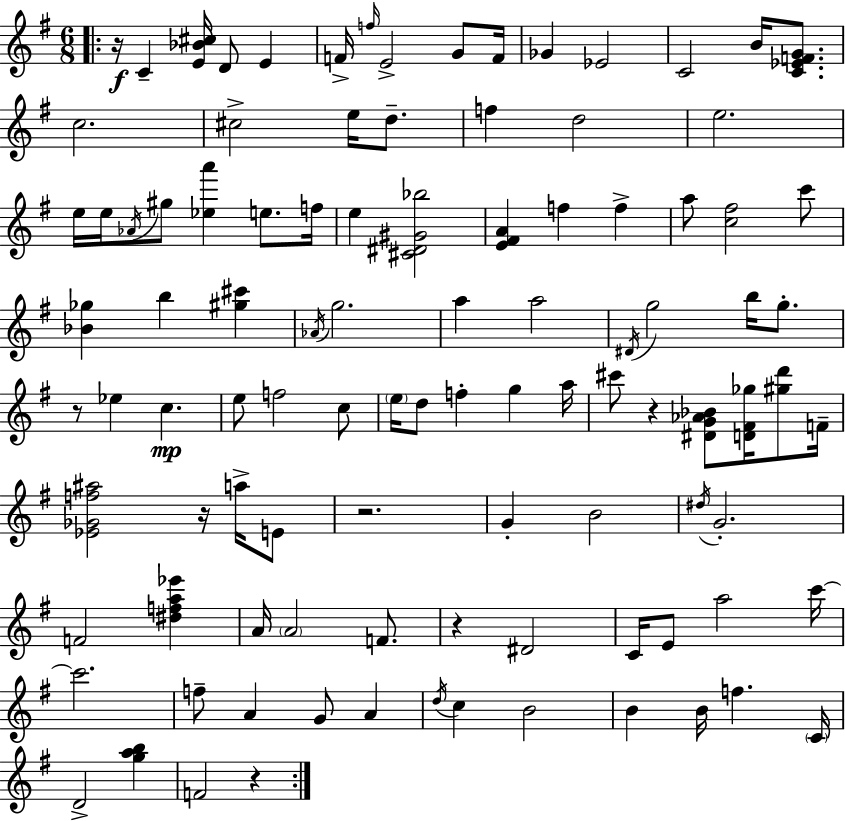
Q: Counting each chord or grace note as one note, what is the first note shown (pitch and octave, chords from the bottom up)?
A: C4